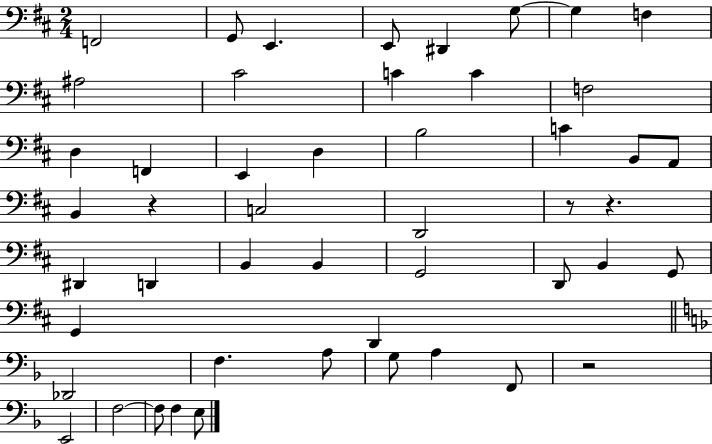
{
  \clef bass
  \numericTimeSignature
  \time 2/4
  \key d \major
  f,2 | g,8 e,4. | e,8 dis,4 g8~ | g4 f4 | \break ais2 | cis'2 | c'4 c'4 | f2 | \break d4 f,4 | e,4 d4 | b2 | c'4 b,8 a,8 | \break b,4 r4 | c2 | d,2 | r8 r4. | \break dis,4 d,4 | b,4 b,4 | g,2 | d,8 b,4 g,8 | \break g,4 d,4 | \bar "||" \break \key f \major des,2 | f4. a8 | g8 a4 f,8 | r2 | \break e,2 | f2~ | f8 f4 e8 | \bar "|."
}